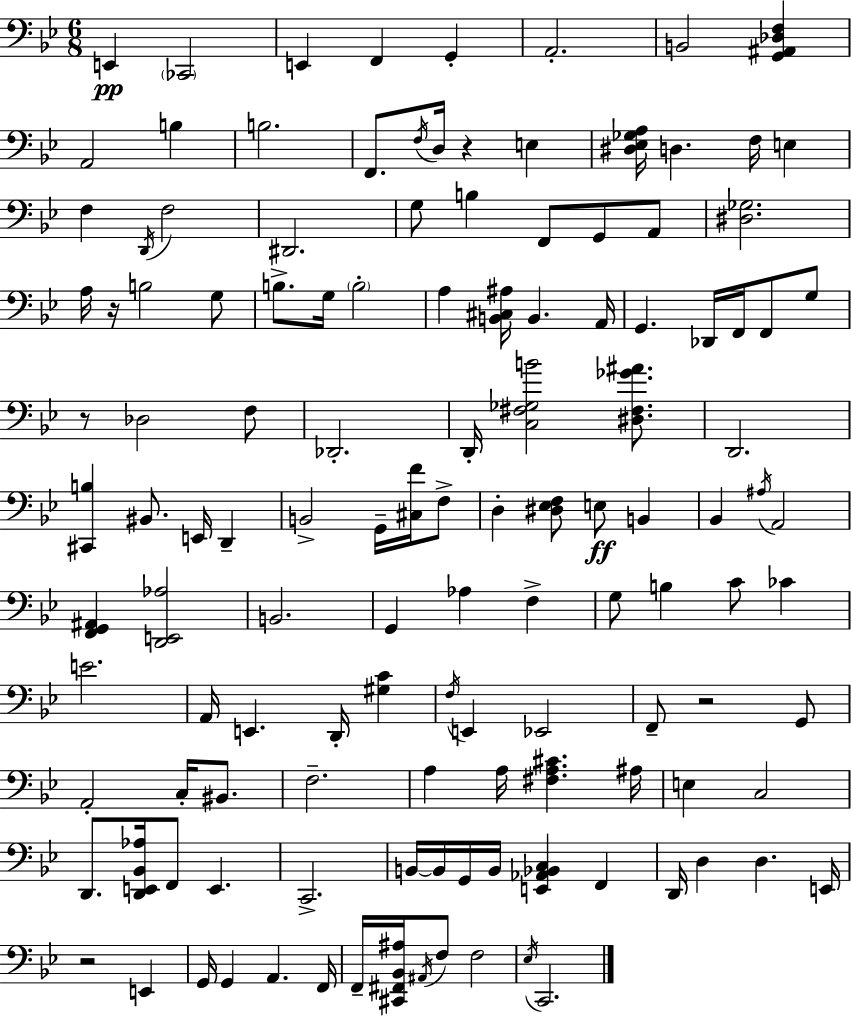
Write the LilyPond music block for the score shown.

{
  \clef bass
  \numericTimeSignature
  \time 6/8
  \key g \minor
  e,4\pp \parenthesize ces,2 | e,4 f,4 g,4-. | a,2.-. | b,2 <g, ais, des f>4 | \break a,2 b4 | b2. | f,8. \acciaccatura { f16 } d16 r4 e4 | <dis ees ges a>16 d4. f16 e4 | \break f4 \acciaccatura { d,16 } f2 | dis,2. | g8 b4 f,8 g,8 a,8 | <dis ges>2. | \break a16 r16 b2 g8 | b8.-> g16 \parenthesize b2-. | a4 <b, cis ais>16 b,4. a,16 | g,4. des,16 f,16 f,8 g8 | \break r8 des2 f8 | des,2.-. | d,16-. <c fis ges b'>2 <dis fis ges' ais'>8. | d,2. | \break <cis, b>4 bis,8. e,16 d,4-- | b,2-> g,16-- <cis f'>16 f8-> | d4-. <dis ees f>8 e8\ff b,4 | bes,4 \acciaccatura { ais16 } a,2 | \break <f, g, ais,>4 <d, e, aes>2 | b,2. | g,4 aes4 f4-> | g8 b4 c'8 ces'4 | \break e'2. | a,16 e,4. d,16-. <gis c'>4 | \acciaccatura { f16 } e,4 ees,2 | f,8-- r2 g,8 | \break a,2-. c16-. bis,8. | f2.-- | a4 a16 <fis a cis'>4. ais16 | e4 c2 | \break d,8. <d, e, bes, aes>16 f,8 e,4. | c,2.-> | b,16~ b,16 g,16 b,16 <e, aes, bes, c>4 f,4 | d,16 d4 d4. e,16 | \break r2 e,4 | g,16 g,4 a,4. f,16 | f,16-- <cis, fis, bes, ais>16 \acciaccatura { ais,16 } f8 f2 | \acciaccatura { ees16 } c,2. | \break \bar "|."
}